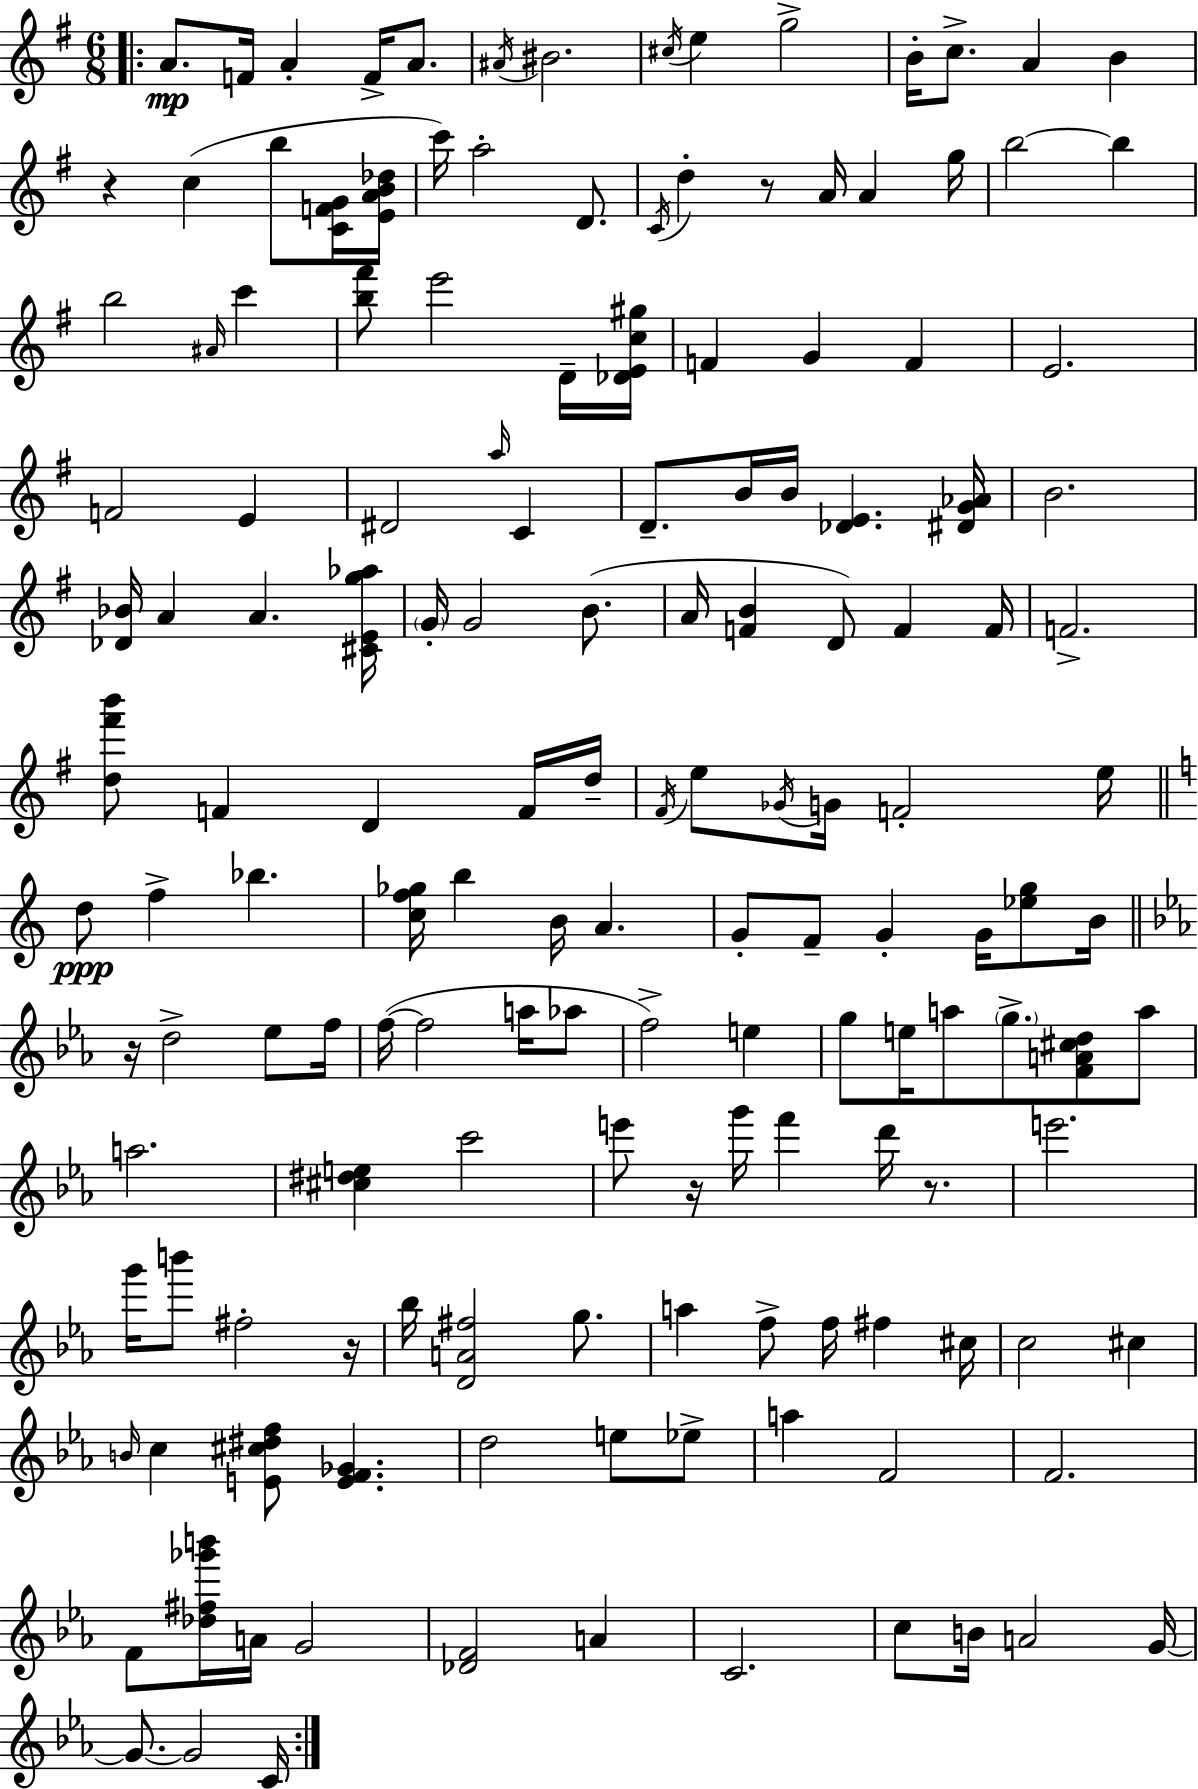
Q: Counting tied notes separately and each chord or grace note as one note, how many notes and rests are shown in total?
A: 153